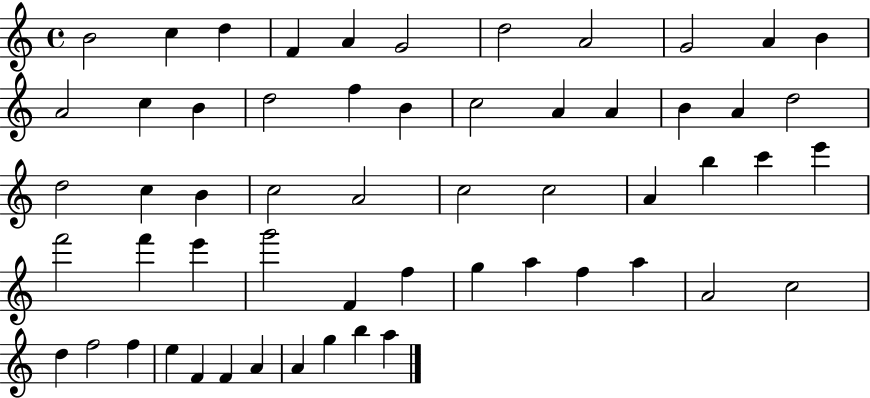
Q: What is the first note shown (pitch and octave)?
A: B4